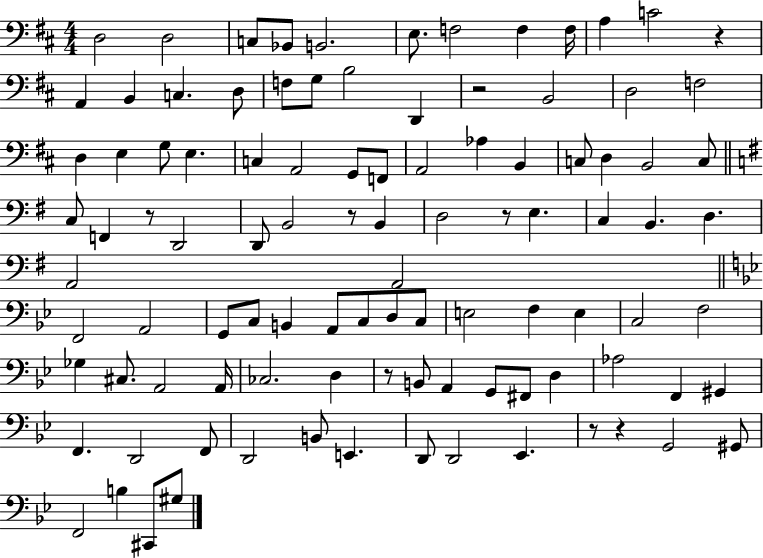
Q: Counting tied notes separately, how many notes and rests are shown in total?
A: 101